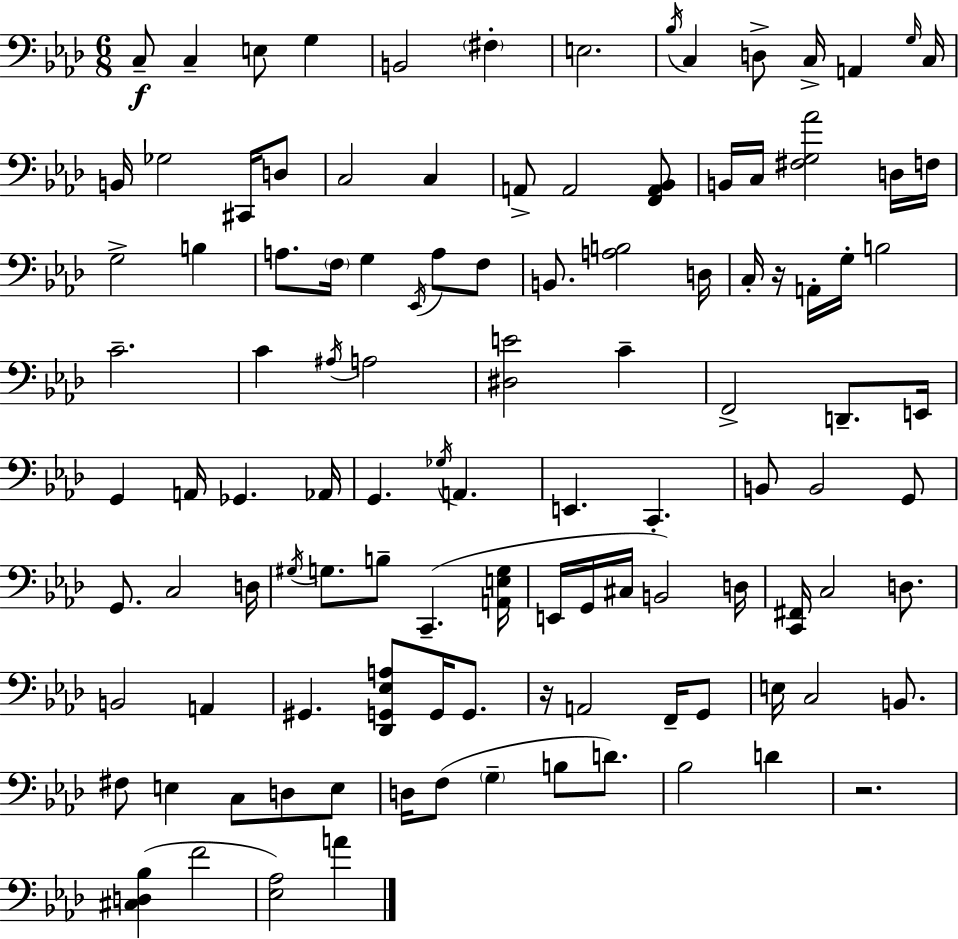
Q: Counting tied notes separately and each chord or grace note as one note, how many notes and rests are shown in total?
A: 111